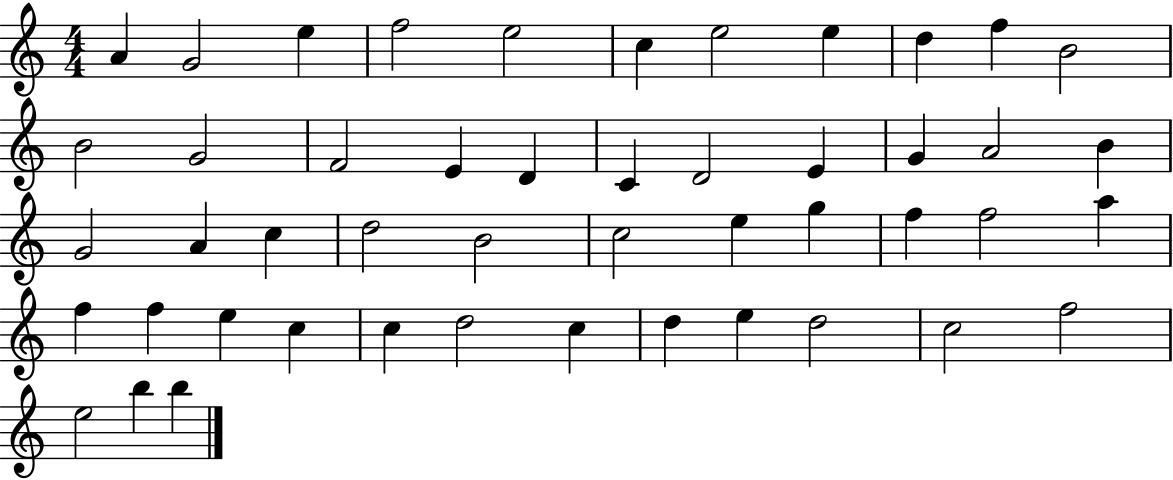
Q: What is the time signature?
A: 4/4